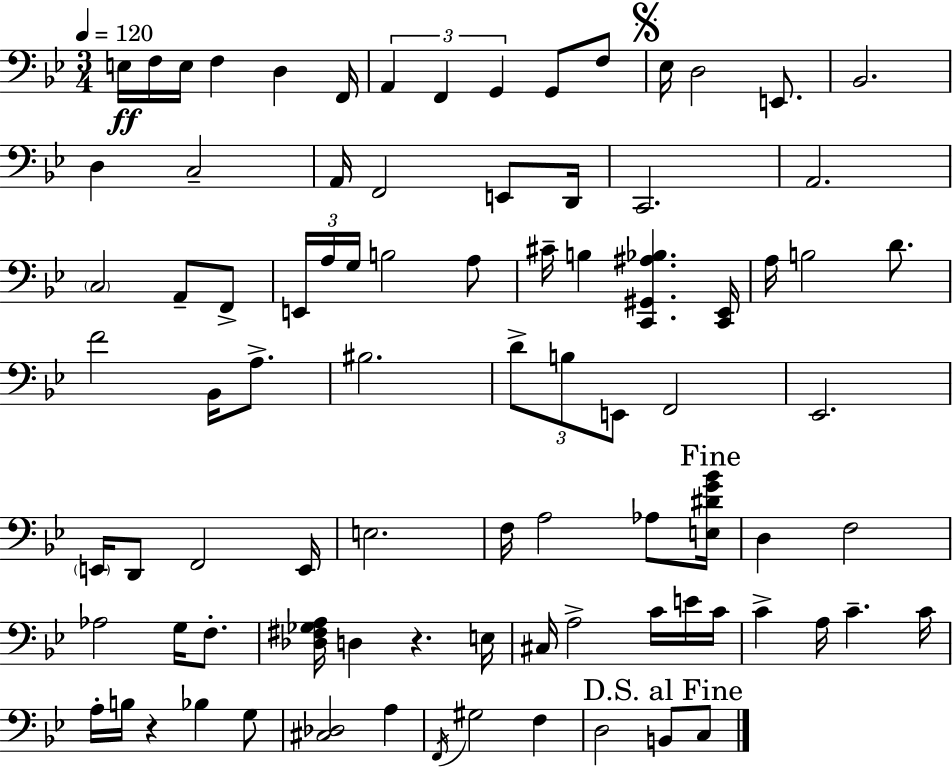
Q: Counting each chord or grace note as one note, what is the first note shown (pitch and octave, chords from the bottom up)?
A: E3